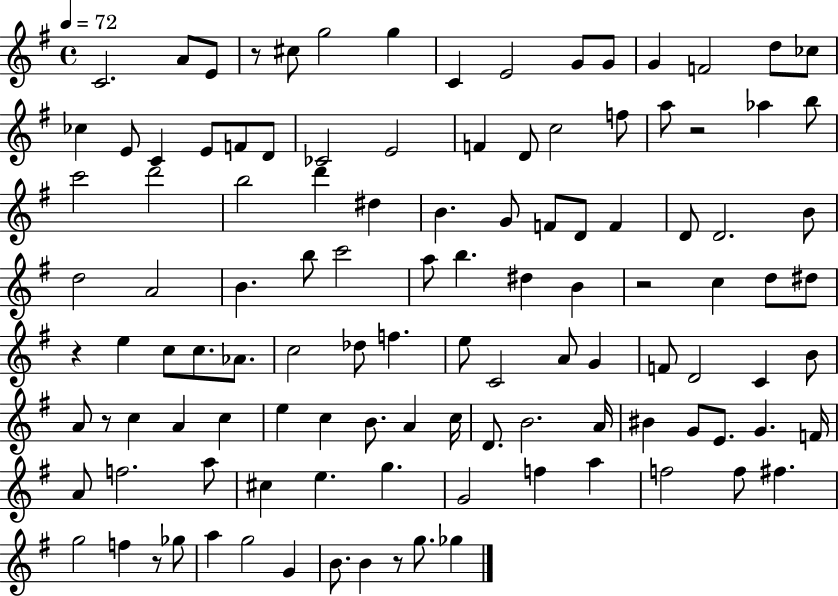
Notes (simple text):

C4/h. A4/e E4/e R/e C#5/e G5/h G5/q C4/q E4/h G4/e G4/e G4/q F4/h D5/e Cb5/e Cb5/q E4/e C4/q E4/e F4/e D4/e Cb4/h E4/h F4/q D4/e C5/h F5/e A5/e R/h Ab5/q B5/e C6/h D6/h B5/h D6/q D#5/q B4/q. G4/e F4/e D4/e F4/q D4/e D4/h. B4/e D5/h A4/h B4/q. B5/e C6/h A5/e B5/q. D#5/q B4/q R/h C5/q D5/e D#5/e R/q E5/q C5/e C5/e. Ab4/e. C5/h Db5/e F5/q. E5/e C4/h A4/e G4/q F4/e D4/h C4/q B4/e A4/e R/e C5/q A4/q C5/q E5/q C5/q B4/e. A4/q C5/s D4/e. B4/h. A4/s B#4/q G4/e E4/e. G4/q. F4/s A4/e F5/h. A5/e C#5/q E5/q. G5/q. G4/h F5/q A5/q F5/h F5/e F#5/q. G5/h F5/q R/e Gb5/e A5/q G5/h G4/q B4/e. B4/q R/e G5/e. Gb5/q